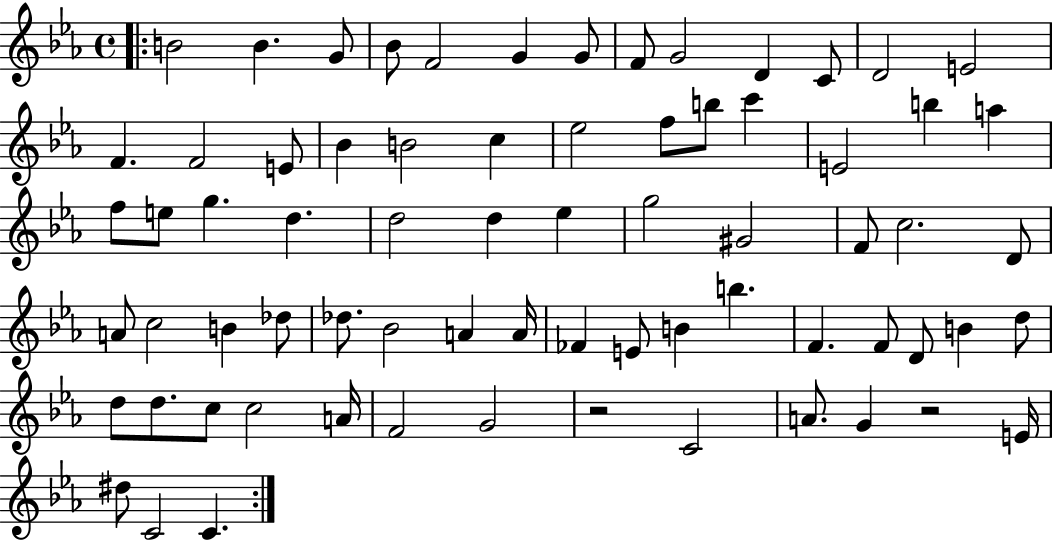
X:1
T:
M:C
L:1/8
K:Eb
|: =B4 =B3 G | B F4 G2 G | F G4 D2 C | D4 =E4 |
F3 F4 =E | B2 =B4 c2 | e4 f =b c'2 | =E4 =b2 =a2 |
f =e g3 d3 | d4 d2 e2 | g4 ^G4 | F c6 D |
=A c4 =B2 _d | _d3/2 B4 =A2 =A/2 | _F2 =E =B2 =b3 | F3 F D =B2 d |
d d3/2 c c4 =A/2 | F4 G4 | z4 C4 | =A3/2 G2 z4 =E/2 |
^d C4 C3 :|